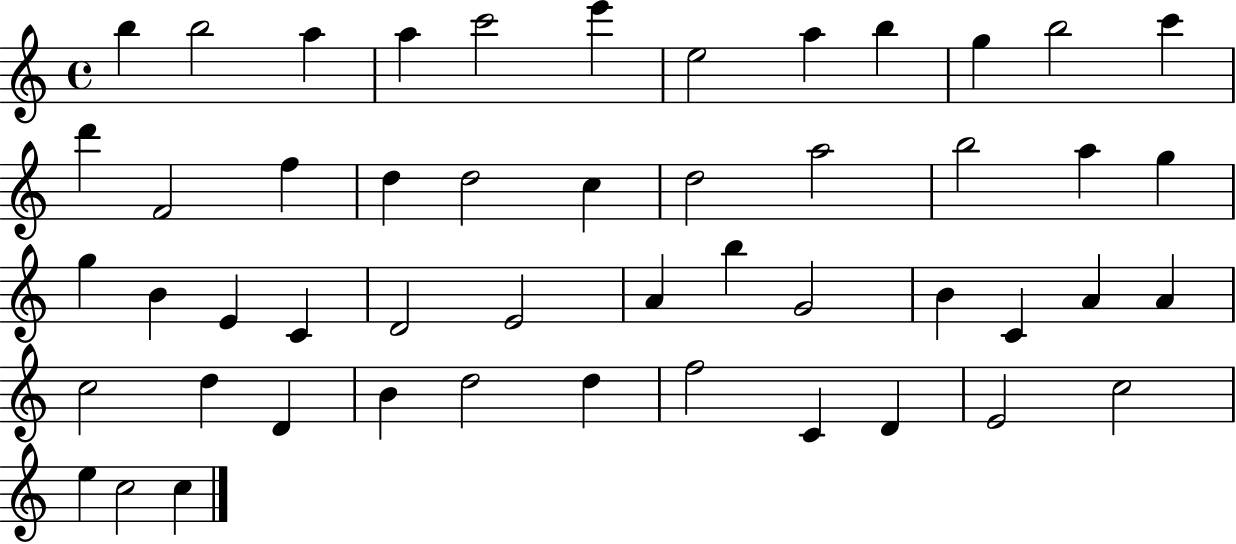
{
  \clef treble
  \time 4/4
  \defaultTimeSignature
  \key c \major
  b''4 b''2 a''4 | a''4 c'''2 e'''4 | e''2 a''4 b''4 | g''4 b''2 c'''4 | \break d'''4 f'2 f''4 | d''4 d''2 c''4 | d''2 a''2 | b''2 a''4 g''4 | \break g''4 b'4 e'4 c'4 | d'2 e'2 | a'4 b''4 g'2 | b'4 c'4 a'4 a'4 | \break c''2 d''4 d'4 | b'4 d''2 d''4 | f''2 c'4 d'4 | e'2 c''2 | \break e''4 c''2 c''4 | \bar "|."
}